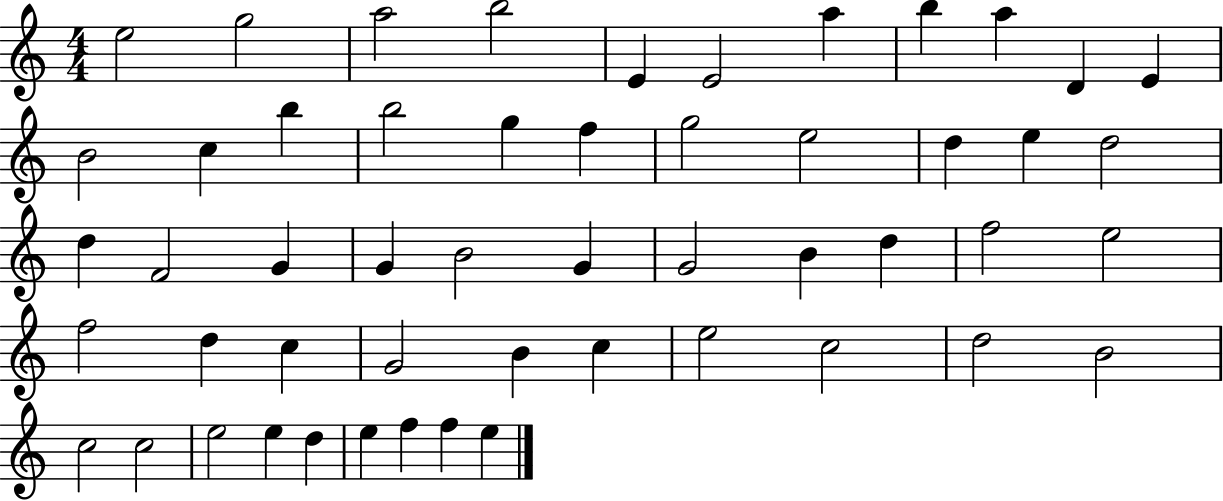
E5/h G5/h A5/h B5/h E4/q E4/h A5/q B5/q A5/q D4/q E4/q B4/h C5/q B5/q B5/h G5/q F5/q G5/h E5/h D5/q E5/q D5/h D5/q F4/h G4/q G4/q B4/h G4/q G4/h B4/q D5/q F5/h E5/h F5/h D5/q C5/q G4/h B4/q C5/q E5/h C5/h D5/h B4/h C5/h C5/h E5/h E5/q D5/q E5/q F5/q F5/q E5/q